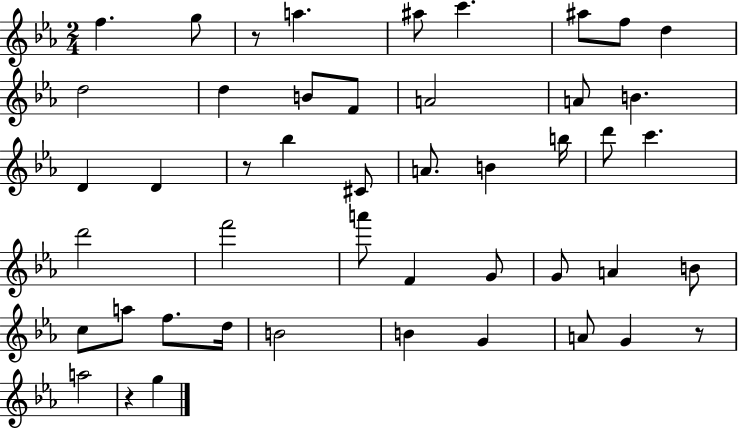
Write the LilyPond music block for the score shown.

{
  \clef treble
  \numericTimeSignature
  \time 2/4
  \key ees \major
  f''4. g''8 | r8 a''4. | ais''8 c'''4. | ais''8 f''8 d''4 | \break d''2 | d''4 b'8 f'8 | a'2 | a'8 b'4. | \break d'4 d'4 | r8 bes''4 cis'8 | a'8. b'4 b''16 | d'''8 c'''4. | \break d'''2 | f'''2 | a'''8 f'4 g'8 | g'8 a'4 b'8 | \break c''8 a''8 f''8. d''16 | b'2 | b'4 g'4 | a'8 g'4 r8 | \break a''2 | r4 g''4 | \bar "|."
}